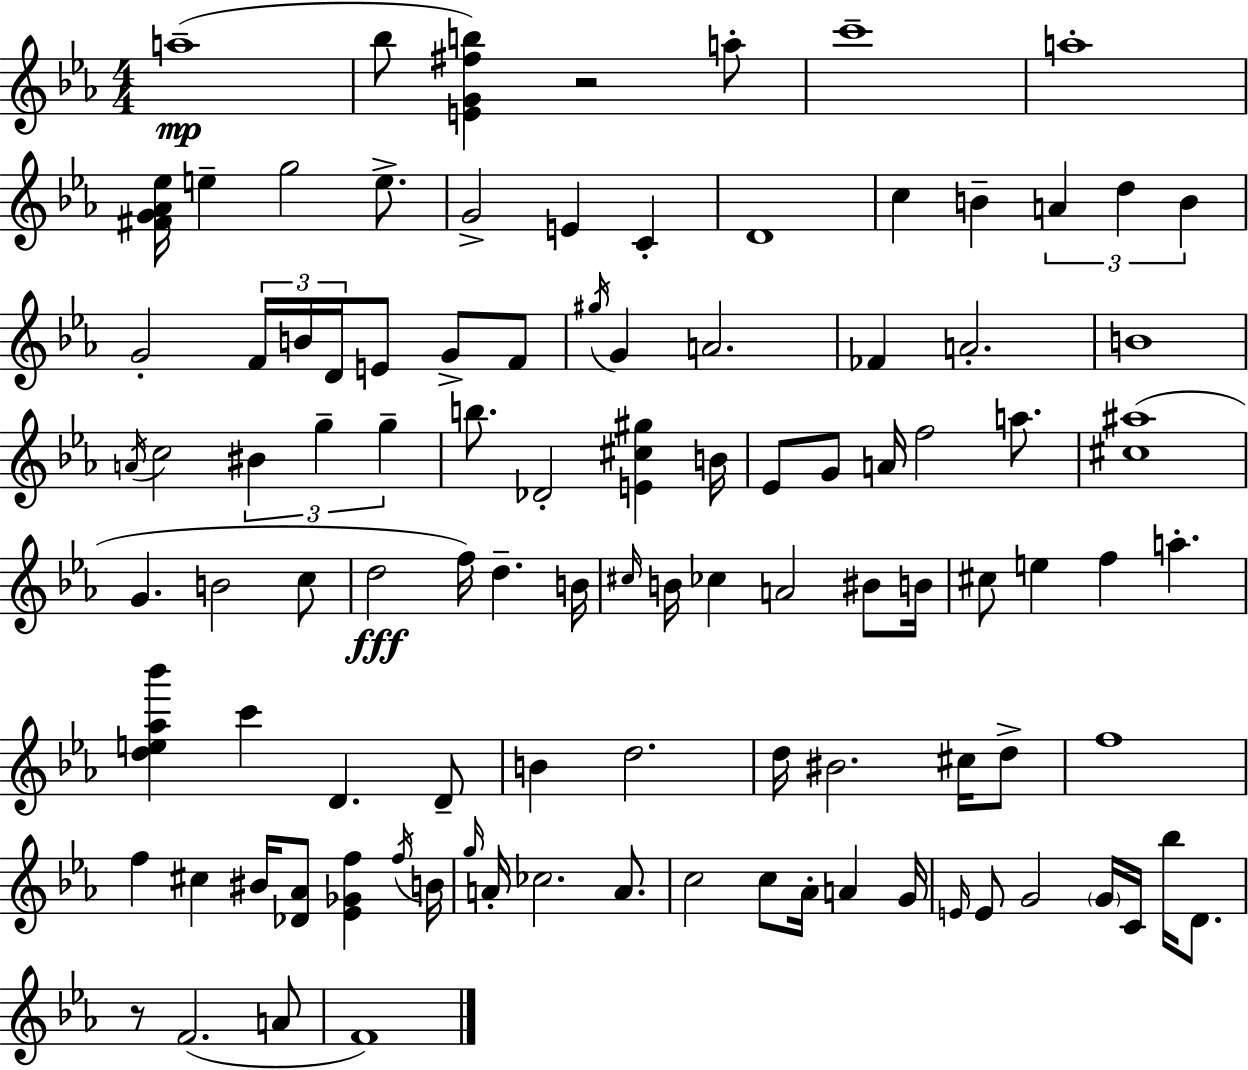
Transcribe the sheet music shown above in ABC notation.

X:1
T:
M:4/4
L:1/8
K:Cm
(!mp!!tenuto!=a8 | b [=EG^f=b]2) z4 .=a | !tenuto!c'8 | .=a8 |
[^FGAe]/2 !tenuto!=e2 g4 !accent!=e3/2 | !accent!G4 =E2 .C2 | D8 | c2 !tenuto!=B2 (3=A2 d2 =B2 |
.G4 (3F/2 =B/2 D/2 =E !accent!G F | {/^g/2} =G2 =A6 | _F2 .=A6 | =B8 |
{/=A/2} c4 (3^B2 !tenuto!g2 !tenuto!g2 | =b3/2 ._D4 [=E^c^g]2 =B/2 | E G =A/2 f4 =a3/2 | ([^c^a]8 |
G3 =B4 c | !fff!d4 f/2) !tenuto!d3 =B/2 | {^c/2} =B/2 _c2 =A4 ^B =B/2 | ^c =e2 f2 .=a3 |
[d=eab']2 c'2 D3 !tenuto!D | =B2 d6 | d/2 ^B6 ^c/2 !accent!d | f8 |
f2 ^c2 ^B/2 [_DA] [E_Gf]2 {/f/2} =B/2 | {g/2} .=A/2 _c6 =A3/2 | c4 c .A/2 =A2 G/2 | {=E/2} =E G4 G/2 C/2 b/2 D3/2 |
z (F6 =A | F8) |]